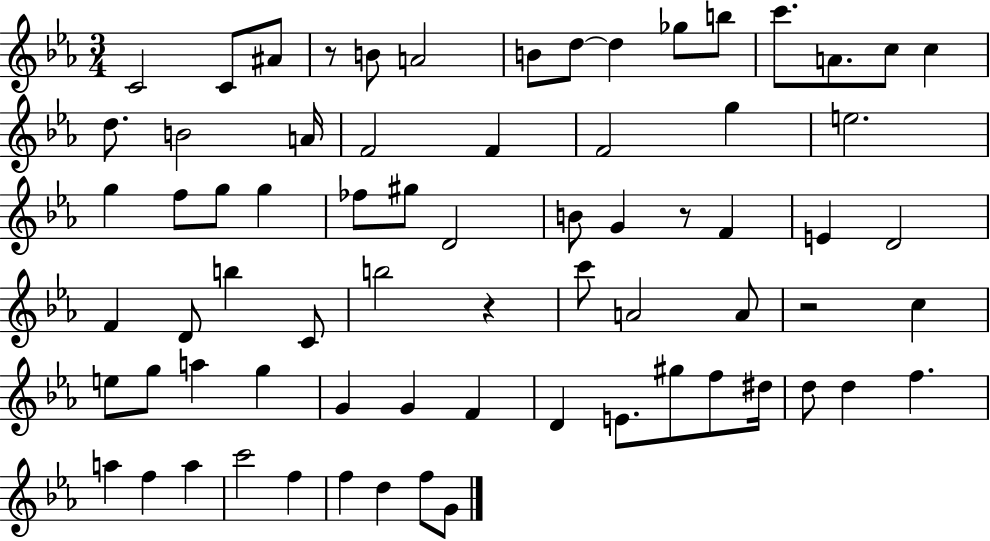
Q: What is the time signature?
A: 3/4